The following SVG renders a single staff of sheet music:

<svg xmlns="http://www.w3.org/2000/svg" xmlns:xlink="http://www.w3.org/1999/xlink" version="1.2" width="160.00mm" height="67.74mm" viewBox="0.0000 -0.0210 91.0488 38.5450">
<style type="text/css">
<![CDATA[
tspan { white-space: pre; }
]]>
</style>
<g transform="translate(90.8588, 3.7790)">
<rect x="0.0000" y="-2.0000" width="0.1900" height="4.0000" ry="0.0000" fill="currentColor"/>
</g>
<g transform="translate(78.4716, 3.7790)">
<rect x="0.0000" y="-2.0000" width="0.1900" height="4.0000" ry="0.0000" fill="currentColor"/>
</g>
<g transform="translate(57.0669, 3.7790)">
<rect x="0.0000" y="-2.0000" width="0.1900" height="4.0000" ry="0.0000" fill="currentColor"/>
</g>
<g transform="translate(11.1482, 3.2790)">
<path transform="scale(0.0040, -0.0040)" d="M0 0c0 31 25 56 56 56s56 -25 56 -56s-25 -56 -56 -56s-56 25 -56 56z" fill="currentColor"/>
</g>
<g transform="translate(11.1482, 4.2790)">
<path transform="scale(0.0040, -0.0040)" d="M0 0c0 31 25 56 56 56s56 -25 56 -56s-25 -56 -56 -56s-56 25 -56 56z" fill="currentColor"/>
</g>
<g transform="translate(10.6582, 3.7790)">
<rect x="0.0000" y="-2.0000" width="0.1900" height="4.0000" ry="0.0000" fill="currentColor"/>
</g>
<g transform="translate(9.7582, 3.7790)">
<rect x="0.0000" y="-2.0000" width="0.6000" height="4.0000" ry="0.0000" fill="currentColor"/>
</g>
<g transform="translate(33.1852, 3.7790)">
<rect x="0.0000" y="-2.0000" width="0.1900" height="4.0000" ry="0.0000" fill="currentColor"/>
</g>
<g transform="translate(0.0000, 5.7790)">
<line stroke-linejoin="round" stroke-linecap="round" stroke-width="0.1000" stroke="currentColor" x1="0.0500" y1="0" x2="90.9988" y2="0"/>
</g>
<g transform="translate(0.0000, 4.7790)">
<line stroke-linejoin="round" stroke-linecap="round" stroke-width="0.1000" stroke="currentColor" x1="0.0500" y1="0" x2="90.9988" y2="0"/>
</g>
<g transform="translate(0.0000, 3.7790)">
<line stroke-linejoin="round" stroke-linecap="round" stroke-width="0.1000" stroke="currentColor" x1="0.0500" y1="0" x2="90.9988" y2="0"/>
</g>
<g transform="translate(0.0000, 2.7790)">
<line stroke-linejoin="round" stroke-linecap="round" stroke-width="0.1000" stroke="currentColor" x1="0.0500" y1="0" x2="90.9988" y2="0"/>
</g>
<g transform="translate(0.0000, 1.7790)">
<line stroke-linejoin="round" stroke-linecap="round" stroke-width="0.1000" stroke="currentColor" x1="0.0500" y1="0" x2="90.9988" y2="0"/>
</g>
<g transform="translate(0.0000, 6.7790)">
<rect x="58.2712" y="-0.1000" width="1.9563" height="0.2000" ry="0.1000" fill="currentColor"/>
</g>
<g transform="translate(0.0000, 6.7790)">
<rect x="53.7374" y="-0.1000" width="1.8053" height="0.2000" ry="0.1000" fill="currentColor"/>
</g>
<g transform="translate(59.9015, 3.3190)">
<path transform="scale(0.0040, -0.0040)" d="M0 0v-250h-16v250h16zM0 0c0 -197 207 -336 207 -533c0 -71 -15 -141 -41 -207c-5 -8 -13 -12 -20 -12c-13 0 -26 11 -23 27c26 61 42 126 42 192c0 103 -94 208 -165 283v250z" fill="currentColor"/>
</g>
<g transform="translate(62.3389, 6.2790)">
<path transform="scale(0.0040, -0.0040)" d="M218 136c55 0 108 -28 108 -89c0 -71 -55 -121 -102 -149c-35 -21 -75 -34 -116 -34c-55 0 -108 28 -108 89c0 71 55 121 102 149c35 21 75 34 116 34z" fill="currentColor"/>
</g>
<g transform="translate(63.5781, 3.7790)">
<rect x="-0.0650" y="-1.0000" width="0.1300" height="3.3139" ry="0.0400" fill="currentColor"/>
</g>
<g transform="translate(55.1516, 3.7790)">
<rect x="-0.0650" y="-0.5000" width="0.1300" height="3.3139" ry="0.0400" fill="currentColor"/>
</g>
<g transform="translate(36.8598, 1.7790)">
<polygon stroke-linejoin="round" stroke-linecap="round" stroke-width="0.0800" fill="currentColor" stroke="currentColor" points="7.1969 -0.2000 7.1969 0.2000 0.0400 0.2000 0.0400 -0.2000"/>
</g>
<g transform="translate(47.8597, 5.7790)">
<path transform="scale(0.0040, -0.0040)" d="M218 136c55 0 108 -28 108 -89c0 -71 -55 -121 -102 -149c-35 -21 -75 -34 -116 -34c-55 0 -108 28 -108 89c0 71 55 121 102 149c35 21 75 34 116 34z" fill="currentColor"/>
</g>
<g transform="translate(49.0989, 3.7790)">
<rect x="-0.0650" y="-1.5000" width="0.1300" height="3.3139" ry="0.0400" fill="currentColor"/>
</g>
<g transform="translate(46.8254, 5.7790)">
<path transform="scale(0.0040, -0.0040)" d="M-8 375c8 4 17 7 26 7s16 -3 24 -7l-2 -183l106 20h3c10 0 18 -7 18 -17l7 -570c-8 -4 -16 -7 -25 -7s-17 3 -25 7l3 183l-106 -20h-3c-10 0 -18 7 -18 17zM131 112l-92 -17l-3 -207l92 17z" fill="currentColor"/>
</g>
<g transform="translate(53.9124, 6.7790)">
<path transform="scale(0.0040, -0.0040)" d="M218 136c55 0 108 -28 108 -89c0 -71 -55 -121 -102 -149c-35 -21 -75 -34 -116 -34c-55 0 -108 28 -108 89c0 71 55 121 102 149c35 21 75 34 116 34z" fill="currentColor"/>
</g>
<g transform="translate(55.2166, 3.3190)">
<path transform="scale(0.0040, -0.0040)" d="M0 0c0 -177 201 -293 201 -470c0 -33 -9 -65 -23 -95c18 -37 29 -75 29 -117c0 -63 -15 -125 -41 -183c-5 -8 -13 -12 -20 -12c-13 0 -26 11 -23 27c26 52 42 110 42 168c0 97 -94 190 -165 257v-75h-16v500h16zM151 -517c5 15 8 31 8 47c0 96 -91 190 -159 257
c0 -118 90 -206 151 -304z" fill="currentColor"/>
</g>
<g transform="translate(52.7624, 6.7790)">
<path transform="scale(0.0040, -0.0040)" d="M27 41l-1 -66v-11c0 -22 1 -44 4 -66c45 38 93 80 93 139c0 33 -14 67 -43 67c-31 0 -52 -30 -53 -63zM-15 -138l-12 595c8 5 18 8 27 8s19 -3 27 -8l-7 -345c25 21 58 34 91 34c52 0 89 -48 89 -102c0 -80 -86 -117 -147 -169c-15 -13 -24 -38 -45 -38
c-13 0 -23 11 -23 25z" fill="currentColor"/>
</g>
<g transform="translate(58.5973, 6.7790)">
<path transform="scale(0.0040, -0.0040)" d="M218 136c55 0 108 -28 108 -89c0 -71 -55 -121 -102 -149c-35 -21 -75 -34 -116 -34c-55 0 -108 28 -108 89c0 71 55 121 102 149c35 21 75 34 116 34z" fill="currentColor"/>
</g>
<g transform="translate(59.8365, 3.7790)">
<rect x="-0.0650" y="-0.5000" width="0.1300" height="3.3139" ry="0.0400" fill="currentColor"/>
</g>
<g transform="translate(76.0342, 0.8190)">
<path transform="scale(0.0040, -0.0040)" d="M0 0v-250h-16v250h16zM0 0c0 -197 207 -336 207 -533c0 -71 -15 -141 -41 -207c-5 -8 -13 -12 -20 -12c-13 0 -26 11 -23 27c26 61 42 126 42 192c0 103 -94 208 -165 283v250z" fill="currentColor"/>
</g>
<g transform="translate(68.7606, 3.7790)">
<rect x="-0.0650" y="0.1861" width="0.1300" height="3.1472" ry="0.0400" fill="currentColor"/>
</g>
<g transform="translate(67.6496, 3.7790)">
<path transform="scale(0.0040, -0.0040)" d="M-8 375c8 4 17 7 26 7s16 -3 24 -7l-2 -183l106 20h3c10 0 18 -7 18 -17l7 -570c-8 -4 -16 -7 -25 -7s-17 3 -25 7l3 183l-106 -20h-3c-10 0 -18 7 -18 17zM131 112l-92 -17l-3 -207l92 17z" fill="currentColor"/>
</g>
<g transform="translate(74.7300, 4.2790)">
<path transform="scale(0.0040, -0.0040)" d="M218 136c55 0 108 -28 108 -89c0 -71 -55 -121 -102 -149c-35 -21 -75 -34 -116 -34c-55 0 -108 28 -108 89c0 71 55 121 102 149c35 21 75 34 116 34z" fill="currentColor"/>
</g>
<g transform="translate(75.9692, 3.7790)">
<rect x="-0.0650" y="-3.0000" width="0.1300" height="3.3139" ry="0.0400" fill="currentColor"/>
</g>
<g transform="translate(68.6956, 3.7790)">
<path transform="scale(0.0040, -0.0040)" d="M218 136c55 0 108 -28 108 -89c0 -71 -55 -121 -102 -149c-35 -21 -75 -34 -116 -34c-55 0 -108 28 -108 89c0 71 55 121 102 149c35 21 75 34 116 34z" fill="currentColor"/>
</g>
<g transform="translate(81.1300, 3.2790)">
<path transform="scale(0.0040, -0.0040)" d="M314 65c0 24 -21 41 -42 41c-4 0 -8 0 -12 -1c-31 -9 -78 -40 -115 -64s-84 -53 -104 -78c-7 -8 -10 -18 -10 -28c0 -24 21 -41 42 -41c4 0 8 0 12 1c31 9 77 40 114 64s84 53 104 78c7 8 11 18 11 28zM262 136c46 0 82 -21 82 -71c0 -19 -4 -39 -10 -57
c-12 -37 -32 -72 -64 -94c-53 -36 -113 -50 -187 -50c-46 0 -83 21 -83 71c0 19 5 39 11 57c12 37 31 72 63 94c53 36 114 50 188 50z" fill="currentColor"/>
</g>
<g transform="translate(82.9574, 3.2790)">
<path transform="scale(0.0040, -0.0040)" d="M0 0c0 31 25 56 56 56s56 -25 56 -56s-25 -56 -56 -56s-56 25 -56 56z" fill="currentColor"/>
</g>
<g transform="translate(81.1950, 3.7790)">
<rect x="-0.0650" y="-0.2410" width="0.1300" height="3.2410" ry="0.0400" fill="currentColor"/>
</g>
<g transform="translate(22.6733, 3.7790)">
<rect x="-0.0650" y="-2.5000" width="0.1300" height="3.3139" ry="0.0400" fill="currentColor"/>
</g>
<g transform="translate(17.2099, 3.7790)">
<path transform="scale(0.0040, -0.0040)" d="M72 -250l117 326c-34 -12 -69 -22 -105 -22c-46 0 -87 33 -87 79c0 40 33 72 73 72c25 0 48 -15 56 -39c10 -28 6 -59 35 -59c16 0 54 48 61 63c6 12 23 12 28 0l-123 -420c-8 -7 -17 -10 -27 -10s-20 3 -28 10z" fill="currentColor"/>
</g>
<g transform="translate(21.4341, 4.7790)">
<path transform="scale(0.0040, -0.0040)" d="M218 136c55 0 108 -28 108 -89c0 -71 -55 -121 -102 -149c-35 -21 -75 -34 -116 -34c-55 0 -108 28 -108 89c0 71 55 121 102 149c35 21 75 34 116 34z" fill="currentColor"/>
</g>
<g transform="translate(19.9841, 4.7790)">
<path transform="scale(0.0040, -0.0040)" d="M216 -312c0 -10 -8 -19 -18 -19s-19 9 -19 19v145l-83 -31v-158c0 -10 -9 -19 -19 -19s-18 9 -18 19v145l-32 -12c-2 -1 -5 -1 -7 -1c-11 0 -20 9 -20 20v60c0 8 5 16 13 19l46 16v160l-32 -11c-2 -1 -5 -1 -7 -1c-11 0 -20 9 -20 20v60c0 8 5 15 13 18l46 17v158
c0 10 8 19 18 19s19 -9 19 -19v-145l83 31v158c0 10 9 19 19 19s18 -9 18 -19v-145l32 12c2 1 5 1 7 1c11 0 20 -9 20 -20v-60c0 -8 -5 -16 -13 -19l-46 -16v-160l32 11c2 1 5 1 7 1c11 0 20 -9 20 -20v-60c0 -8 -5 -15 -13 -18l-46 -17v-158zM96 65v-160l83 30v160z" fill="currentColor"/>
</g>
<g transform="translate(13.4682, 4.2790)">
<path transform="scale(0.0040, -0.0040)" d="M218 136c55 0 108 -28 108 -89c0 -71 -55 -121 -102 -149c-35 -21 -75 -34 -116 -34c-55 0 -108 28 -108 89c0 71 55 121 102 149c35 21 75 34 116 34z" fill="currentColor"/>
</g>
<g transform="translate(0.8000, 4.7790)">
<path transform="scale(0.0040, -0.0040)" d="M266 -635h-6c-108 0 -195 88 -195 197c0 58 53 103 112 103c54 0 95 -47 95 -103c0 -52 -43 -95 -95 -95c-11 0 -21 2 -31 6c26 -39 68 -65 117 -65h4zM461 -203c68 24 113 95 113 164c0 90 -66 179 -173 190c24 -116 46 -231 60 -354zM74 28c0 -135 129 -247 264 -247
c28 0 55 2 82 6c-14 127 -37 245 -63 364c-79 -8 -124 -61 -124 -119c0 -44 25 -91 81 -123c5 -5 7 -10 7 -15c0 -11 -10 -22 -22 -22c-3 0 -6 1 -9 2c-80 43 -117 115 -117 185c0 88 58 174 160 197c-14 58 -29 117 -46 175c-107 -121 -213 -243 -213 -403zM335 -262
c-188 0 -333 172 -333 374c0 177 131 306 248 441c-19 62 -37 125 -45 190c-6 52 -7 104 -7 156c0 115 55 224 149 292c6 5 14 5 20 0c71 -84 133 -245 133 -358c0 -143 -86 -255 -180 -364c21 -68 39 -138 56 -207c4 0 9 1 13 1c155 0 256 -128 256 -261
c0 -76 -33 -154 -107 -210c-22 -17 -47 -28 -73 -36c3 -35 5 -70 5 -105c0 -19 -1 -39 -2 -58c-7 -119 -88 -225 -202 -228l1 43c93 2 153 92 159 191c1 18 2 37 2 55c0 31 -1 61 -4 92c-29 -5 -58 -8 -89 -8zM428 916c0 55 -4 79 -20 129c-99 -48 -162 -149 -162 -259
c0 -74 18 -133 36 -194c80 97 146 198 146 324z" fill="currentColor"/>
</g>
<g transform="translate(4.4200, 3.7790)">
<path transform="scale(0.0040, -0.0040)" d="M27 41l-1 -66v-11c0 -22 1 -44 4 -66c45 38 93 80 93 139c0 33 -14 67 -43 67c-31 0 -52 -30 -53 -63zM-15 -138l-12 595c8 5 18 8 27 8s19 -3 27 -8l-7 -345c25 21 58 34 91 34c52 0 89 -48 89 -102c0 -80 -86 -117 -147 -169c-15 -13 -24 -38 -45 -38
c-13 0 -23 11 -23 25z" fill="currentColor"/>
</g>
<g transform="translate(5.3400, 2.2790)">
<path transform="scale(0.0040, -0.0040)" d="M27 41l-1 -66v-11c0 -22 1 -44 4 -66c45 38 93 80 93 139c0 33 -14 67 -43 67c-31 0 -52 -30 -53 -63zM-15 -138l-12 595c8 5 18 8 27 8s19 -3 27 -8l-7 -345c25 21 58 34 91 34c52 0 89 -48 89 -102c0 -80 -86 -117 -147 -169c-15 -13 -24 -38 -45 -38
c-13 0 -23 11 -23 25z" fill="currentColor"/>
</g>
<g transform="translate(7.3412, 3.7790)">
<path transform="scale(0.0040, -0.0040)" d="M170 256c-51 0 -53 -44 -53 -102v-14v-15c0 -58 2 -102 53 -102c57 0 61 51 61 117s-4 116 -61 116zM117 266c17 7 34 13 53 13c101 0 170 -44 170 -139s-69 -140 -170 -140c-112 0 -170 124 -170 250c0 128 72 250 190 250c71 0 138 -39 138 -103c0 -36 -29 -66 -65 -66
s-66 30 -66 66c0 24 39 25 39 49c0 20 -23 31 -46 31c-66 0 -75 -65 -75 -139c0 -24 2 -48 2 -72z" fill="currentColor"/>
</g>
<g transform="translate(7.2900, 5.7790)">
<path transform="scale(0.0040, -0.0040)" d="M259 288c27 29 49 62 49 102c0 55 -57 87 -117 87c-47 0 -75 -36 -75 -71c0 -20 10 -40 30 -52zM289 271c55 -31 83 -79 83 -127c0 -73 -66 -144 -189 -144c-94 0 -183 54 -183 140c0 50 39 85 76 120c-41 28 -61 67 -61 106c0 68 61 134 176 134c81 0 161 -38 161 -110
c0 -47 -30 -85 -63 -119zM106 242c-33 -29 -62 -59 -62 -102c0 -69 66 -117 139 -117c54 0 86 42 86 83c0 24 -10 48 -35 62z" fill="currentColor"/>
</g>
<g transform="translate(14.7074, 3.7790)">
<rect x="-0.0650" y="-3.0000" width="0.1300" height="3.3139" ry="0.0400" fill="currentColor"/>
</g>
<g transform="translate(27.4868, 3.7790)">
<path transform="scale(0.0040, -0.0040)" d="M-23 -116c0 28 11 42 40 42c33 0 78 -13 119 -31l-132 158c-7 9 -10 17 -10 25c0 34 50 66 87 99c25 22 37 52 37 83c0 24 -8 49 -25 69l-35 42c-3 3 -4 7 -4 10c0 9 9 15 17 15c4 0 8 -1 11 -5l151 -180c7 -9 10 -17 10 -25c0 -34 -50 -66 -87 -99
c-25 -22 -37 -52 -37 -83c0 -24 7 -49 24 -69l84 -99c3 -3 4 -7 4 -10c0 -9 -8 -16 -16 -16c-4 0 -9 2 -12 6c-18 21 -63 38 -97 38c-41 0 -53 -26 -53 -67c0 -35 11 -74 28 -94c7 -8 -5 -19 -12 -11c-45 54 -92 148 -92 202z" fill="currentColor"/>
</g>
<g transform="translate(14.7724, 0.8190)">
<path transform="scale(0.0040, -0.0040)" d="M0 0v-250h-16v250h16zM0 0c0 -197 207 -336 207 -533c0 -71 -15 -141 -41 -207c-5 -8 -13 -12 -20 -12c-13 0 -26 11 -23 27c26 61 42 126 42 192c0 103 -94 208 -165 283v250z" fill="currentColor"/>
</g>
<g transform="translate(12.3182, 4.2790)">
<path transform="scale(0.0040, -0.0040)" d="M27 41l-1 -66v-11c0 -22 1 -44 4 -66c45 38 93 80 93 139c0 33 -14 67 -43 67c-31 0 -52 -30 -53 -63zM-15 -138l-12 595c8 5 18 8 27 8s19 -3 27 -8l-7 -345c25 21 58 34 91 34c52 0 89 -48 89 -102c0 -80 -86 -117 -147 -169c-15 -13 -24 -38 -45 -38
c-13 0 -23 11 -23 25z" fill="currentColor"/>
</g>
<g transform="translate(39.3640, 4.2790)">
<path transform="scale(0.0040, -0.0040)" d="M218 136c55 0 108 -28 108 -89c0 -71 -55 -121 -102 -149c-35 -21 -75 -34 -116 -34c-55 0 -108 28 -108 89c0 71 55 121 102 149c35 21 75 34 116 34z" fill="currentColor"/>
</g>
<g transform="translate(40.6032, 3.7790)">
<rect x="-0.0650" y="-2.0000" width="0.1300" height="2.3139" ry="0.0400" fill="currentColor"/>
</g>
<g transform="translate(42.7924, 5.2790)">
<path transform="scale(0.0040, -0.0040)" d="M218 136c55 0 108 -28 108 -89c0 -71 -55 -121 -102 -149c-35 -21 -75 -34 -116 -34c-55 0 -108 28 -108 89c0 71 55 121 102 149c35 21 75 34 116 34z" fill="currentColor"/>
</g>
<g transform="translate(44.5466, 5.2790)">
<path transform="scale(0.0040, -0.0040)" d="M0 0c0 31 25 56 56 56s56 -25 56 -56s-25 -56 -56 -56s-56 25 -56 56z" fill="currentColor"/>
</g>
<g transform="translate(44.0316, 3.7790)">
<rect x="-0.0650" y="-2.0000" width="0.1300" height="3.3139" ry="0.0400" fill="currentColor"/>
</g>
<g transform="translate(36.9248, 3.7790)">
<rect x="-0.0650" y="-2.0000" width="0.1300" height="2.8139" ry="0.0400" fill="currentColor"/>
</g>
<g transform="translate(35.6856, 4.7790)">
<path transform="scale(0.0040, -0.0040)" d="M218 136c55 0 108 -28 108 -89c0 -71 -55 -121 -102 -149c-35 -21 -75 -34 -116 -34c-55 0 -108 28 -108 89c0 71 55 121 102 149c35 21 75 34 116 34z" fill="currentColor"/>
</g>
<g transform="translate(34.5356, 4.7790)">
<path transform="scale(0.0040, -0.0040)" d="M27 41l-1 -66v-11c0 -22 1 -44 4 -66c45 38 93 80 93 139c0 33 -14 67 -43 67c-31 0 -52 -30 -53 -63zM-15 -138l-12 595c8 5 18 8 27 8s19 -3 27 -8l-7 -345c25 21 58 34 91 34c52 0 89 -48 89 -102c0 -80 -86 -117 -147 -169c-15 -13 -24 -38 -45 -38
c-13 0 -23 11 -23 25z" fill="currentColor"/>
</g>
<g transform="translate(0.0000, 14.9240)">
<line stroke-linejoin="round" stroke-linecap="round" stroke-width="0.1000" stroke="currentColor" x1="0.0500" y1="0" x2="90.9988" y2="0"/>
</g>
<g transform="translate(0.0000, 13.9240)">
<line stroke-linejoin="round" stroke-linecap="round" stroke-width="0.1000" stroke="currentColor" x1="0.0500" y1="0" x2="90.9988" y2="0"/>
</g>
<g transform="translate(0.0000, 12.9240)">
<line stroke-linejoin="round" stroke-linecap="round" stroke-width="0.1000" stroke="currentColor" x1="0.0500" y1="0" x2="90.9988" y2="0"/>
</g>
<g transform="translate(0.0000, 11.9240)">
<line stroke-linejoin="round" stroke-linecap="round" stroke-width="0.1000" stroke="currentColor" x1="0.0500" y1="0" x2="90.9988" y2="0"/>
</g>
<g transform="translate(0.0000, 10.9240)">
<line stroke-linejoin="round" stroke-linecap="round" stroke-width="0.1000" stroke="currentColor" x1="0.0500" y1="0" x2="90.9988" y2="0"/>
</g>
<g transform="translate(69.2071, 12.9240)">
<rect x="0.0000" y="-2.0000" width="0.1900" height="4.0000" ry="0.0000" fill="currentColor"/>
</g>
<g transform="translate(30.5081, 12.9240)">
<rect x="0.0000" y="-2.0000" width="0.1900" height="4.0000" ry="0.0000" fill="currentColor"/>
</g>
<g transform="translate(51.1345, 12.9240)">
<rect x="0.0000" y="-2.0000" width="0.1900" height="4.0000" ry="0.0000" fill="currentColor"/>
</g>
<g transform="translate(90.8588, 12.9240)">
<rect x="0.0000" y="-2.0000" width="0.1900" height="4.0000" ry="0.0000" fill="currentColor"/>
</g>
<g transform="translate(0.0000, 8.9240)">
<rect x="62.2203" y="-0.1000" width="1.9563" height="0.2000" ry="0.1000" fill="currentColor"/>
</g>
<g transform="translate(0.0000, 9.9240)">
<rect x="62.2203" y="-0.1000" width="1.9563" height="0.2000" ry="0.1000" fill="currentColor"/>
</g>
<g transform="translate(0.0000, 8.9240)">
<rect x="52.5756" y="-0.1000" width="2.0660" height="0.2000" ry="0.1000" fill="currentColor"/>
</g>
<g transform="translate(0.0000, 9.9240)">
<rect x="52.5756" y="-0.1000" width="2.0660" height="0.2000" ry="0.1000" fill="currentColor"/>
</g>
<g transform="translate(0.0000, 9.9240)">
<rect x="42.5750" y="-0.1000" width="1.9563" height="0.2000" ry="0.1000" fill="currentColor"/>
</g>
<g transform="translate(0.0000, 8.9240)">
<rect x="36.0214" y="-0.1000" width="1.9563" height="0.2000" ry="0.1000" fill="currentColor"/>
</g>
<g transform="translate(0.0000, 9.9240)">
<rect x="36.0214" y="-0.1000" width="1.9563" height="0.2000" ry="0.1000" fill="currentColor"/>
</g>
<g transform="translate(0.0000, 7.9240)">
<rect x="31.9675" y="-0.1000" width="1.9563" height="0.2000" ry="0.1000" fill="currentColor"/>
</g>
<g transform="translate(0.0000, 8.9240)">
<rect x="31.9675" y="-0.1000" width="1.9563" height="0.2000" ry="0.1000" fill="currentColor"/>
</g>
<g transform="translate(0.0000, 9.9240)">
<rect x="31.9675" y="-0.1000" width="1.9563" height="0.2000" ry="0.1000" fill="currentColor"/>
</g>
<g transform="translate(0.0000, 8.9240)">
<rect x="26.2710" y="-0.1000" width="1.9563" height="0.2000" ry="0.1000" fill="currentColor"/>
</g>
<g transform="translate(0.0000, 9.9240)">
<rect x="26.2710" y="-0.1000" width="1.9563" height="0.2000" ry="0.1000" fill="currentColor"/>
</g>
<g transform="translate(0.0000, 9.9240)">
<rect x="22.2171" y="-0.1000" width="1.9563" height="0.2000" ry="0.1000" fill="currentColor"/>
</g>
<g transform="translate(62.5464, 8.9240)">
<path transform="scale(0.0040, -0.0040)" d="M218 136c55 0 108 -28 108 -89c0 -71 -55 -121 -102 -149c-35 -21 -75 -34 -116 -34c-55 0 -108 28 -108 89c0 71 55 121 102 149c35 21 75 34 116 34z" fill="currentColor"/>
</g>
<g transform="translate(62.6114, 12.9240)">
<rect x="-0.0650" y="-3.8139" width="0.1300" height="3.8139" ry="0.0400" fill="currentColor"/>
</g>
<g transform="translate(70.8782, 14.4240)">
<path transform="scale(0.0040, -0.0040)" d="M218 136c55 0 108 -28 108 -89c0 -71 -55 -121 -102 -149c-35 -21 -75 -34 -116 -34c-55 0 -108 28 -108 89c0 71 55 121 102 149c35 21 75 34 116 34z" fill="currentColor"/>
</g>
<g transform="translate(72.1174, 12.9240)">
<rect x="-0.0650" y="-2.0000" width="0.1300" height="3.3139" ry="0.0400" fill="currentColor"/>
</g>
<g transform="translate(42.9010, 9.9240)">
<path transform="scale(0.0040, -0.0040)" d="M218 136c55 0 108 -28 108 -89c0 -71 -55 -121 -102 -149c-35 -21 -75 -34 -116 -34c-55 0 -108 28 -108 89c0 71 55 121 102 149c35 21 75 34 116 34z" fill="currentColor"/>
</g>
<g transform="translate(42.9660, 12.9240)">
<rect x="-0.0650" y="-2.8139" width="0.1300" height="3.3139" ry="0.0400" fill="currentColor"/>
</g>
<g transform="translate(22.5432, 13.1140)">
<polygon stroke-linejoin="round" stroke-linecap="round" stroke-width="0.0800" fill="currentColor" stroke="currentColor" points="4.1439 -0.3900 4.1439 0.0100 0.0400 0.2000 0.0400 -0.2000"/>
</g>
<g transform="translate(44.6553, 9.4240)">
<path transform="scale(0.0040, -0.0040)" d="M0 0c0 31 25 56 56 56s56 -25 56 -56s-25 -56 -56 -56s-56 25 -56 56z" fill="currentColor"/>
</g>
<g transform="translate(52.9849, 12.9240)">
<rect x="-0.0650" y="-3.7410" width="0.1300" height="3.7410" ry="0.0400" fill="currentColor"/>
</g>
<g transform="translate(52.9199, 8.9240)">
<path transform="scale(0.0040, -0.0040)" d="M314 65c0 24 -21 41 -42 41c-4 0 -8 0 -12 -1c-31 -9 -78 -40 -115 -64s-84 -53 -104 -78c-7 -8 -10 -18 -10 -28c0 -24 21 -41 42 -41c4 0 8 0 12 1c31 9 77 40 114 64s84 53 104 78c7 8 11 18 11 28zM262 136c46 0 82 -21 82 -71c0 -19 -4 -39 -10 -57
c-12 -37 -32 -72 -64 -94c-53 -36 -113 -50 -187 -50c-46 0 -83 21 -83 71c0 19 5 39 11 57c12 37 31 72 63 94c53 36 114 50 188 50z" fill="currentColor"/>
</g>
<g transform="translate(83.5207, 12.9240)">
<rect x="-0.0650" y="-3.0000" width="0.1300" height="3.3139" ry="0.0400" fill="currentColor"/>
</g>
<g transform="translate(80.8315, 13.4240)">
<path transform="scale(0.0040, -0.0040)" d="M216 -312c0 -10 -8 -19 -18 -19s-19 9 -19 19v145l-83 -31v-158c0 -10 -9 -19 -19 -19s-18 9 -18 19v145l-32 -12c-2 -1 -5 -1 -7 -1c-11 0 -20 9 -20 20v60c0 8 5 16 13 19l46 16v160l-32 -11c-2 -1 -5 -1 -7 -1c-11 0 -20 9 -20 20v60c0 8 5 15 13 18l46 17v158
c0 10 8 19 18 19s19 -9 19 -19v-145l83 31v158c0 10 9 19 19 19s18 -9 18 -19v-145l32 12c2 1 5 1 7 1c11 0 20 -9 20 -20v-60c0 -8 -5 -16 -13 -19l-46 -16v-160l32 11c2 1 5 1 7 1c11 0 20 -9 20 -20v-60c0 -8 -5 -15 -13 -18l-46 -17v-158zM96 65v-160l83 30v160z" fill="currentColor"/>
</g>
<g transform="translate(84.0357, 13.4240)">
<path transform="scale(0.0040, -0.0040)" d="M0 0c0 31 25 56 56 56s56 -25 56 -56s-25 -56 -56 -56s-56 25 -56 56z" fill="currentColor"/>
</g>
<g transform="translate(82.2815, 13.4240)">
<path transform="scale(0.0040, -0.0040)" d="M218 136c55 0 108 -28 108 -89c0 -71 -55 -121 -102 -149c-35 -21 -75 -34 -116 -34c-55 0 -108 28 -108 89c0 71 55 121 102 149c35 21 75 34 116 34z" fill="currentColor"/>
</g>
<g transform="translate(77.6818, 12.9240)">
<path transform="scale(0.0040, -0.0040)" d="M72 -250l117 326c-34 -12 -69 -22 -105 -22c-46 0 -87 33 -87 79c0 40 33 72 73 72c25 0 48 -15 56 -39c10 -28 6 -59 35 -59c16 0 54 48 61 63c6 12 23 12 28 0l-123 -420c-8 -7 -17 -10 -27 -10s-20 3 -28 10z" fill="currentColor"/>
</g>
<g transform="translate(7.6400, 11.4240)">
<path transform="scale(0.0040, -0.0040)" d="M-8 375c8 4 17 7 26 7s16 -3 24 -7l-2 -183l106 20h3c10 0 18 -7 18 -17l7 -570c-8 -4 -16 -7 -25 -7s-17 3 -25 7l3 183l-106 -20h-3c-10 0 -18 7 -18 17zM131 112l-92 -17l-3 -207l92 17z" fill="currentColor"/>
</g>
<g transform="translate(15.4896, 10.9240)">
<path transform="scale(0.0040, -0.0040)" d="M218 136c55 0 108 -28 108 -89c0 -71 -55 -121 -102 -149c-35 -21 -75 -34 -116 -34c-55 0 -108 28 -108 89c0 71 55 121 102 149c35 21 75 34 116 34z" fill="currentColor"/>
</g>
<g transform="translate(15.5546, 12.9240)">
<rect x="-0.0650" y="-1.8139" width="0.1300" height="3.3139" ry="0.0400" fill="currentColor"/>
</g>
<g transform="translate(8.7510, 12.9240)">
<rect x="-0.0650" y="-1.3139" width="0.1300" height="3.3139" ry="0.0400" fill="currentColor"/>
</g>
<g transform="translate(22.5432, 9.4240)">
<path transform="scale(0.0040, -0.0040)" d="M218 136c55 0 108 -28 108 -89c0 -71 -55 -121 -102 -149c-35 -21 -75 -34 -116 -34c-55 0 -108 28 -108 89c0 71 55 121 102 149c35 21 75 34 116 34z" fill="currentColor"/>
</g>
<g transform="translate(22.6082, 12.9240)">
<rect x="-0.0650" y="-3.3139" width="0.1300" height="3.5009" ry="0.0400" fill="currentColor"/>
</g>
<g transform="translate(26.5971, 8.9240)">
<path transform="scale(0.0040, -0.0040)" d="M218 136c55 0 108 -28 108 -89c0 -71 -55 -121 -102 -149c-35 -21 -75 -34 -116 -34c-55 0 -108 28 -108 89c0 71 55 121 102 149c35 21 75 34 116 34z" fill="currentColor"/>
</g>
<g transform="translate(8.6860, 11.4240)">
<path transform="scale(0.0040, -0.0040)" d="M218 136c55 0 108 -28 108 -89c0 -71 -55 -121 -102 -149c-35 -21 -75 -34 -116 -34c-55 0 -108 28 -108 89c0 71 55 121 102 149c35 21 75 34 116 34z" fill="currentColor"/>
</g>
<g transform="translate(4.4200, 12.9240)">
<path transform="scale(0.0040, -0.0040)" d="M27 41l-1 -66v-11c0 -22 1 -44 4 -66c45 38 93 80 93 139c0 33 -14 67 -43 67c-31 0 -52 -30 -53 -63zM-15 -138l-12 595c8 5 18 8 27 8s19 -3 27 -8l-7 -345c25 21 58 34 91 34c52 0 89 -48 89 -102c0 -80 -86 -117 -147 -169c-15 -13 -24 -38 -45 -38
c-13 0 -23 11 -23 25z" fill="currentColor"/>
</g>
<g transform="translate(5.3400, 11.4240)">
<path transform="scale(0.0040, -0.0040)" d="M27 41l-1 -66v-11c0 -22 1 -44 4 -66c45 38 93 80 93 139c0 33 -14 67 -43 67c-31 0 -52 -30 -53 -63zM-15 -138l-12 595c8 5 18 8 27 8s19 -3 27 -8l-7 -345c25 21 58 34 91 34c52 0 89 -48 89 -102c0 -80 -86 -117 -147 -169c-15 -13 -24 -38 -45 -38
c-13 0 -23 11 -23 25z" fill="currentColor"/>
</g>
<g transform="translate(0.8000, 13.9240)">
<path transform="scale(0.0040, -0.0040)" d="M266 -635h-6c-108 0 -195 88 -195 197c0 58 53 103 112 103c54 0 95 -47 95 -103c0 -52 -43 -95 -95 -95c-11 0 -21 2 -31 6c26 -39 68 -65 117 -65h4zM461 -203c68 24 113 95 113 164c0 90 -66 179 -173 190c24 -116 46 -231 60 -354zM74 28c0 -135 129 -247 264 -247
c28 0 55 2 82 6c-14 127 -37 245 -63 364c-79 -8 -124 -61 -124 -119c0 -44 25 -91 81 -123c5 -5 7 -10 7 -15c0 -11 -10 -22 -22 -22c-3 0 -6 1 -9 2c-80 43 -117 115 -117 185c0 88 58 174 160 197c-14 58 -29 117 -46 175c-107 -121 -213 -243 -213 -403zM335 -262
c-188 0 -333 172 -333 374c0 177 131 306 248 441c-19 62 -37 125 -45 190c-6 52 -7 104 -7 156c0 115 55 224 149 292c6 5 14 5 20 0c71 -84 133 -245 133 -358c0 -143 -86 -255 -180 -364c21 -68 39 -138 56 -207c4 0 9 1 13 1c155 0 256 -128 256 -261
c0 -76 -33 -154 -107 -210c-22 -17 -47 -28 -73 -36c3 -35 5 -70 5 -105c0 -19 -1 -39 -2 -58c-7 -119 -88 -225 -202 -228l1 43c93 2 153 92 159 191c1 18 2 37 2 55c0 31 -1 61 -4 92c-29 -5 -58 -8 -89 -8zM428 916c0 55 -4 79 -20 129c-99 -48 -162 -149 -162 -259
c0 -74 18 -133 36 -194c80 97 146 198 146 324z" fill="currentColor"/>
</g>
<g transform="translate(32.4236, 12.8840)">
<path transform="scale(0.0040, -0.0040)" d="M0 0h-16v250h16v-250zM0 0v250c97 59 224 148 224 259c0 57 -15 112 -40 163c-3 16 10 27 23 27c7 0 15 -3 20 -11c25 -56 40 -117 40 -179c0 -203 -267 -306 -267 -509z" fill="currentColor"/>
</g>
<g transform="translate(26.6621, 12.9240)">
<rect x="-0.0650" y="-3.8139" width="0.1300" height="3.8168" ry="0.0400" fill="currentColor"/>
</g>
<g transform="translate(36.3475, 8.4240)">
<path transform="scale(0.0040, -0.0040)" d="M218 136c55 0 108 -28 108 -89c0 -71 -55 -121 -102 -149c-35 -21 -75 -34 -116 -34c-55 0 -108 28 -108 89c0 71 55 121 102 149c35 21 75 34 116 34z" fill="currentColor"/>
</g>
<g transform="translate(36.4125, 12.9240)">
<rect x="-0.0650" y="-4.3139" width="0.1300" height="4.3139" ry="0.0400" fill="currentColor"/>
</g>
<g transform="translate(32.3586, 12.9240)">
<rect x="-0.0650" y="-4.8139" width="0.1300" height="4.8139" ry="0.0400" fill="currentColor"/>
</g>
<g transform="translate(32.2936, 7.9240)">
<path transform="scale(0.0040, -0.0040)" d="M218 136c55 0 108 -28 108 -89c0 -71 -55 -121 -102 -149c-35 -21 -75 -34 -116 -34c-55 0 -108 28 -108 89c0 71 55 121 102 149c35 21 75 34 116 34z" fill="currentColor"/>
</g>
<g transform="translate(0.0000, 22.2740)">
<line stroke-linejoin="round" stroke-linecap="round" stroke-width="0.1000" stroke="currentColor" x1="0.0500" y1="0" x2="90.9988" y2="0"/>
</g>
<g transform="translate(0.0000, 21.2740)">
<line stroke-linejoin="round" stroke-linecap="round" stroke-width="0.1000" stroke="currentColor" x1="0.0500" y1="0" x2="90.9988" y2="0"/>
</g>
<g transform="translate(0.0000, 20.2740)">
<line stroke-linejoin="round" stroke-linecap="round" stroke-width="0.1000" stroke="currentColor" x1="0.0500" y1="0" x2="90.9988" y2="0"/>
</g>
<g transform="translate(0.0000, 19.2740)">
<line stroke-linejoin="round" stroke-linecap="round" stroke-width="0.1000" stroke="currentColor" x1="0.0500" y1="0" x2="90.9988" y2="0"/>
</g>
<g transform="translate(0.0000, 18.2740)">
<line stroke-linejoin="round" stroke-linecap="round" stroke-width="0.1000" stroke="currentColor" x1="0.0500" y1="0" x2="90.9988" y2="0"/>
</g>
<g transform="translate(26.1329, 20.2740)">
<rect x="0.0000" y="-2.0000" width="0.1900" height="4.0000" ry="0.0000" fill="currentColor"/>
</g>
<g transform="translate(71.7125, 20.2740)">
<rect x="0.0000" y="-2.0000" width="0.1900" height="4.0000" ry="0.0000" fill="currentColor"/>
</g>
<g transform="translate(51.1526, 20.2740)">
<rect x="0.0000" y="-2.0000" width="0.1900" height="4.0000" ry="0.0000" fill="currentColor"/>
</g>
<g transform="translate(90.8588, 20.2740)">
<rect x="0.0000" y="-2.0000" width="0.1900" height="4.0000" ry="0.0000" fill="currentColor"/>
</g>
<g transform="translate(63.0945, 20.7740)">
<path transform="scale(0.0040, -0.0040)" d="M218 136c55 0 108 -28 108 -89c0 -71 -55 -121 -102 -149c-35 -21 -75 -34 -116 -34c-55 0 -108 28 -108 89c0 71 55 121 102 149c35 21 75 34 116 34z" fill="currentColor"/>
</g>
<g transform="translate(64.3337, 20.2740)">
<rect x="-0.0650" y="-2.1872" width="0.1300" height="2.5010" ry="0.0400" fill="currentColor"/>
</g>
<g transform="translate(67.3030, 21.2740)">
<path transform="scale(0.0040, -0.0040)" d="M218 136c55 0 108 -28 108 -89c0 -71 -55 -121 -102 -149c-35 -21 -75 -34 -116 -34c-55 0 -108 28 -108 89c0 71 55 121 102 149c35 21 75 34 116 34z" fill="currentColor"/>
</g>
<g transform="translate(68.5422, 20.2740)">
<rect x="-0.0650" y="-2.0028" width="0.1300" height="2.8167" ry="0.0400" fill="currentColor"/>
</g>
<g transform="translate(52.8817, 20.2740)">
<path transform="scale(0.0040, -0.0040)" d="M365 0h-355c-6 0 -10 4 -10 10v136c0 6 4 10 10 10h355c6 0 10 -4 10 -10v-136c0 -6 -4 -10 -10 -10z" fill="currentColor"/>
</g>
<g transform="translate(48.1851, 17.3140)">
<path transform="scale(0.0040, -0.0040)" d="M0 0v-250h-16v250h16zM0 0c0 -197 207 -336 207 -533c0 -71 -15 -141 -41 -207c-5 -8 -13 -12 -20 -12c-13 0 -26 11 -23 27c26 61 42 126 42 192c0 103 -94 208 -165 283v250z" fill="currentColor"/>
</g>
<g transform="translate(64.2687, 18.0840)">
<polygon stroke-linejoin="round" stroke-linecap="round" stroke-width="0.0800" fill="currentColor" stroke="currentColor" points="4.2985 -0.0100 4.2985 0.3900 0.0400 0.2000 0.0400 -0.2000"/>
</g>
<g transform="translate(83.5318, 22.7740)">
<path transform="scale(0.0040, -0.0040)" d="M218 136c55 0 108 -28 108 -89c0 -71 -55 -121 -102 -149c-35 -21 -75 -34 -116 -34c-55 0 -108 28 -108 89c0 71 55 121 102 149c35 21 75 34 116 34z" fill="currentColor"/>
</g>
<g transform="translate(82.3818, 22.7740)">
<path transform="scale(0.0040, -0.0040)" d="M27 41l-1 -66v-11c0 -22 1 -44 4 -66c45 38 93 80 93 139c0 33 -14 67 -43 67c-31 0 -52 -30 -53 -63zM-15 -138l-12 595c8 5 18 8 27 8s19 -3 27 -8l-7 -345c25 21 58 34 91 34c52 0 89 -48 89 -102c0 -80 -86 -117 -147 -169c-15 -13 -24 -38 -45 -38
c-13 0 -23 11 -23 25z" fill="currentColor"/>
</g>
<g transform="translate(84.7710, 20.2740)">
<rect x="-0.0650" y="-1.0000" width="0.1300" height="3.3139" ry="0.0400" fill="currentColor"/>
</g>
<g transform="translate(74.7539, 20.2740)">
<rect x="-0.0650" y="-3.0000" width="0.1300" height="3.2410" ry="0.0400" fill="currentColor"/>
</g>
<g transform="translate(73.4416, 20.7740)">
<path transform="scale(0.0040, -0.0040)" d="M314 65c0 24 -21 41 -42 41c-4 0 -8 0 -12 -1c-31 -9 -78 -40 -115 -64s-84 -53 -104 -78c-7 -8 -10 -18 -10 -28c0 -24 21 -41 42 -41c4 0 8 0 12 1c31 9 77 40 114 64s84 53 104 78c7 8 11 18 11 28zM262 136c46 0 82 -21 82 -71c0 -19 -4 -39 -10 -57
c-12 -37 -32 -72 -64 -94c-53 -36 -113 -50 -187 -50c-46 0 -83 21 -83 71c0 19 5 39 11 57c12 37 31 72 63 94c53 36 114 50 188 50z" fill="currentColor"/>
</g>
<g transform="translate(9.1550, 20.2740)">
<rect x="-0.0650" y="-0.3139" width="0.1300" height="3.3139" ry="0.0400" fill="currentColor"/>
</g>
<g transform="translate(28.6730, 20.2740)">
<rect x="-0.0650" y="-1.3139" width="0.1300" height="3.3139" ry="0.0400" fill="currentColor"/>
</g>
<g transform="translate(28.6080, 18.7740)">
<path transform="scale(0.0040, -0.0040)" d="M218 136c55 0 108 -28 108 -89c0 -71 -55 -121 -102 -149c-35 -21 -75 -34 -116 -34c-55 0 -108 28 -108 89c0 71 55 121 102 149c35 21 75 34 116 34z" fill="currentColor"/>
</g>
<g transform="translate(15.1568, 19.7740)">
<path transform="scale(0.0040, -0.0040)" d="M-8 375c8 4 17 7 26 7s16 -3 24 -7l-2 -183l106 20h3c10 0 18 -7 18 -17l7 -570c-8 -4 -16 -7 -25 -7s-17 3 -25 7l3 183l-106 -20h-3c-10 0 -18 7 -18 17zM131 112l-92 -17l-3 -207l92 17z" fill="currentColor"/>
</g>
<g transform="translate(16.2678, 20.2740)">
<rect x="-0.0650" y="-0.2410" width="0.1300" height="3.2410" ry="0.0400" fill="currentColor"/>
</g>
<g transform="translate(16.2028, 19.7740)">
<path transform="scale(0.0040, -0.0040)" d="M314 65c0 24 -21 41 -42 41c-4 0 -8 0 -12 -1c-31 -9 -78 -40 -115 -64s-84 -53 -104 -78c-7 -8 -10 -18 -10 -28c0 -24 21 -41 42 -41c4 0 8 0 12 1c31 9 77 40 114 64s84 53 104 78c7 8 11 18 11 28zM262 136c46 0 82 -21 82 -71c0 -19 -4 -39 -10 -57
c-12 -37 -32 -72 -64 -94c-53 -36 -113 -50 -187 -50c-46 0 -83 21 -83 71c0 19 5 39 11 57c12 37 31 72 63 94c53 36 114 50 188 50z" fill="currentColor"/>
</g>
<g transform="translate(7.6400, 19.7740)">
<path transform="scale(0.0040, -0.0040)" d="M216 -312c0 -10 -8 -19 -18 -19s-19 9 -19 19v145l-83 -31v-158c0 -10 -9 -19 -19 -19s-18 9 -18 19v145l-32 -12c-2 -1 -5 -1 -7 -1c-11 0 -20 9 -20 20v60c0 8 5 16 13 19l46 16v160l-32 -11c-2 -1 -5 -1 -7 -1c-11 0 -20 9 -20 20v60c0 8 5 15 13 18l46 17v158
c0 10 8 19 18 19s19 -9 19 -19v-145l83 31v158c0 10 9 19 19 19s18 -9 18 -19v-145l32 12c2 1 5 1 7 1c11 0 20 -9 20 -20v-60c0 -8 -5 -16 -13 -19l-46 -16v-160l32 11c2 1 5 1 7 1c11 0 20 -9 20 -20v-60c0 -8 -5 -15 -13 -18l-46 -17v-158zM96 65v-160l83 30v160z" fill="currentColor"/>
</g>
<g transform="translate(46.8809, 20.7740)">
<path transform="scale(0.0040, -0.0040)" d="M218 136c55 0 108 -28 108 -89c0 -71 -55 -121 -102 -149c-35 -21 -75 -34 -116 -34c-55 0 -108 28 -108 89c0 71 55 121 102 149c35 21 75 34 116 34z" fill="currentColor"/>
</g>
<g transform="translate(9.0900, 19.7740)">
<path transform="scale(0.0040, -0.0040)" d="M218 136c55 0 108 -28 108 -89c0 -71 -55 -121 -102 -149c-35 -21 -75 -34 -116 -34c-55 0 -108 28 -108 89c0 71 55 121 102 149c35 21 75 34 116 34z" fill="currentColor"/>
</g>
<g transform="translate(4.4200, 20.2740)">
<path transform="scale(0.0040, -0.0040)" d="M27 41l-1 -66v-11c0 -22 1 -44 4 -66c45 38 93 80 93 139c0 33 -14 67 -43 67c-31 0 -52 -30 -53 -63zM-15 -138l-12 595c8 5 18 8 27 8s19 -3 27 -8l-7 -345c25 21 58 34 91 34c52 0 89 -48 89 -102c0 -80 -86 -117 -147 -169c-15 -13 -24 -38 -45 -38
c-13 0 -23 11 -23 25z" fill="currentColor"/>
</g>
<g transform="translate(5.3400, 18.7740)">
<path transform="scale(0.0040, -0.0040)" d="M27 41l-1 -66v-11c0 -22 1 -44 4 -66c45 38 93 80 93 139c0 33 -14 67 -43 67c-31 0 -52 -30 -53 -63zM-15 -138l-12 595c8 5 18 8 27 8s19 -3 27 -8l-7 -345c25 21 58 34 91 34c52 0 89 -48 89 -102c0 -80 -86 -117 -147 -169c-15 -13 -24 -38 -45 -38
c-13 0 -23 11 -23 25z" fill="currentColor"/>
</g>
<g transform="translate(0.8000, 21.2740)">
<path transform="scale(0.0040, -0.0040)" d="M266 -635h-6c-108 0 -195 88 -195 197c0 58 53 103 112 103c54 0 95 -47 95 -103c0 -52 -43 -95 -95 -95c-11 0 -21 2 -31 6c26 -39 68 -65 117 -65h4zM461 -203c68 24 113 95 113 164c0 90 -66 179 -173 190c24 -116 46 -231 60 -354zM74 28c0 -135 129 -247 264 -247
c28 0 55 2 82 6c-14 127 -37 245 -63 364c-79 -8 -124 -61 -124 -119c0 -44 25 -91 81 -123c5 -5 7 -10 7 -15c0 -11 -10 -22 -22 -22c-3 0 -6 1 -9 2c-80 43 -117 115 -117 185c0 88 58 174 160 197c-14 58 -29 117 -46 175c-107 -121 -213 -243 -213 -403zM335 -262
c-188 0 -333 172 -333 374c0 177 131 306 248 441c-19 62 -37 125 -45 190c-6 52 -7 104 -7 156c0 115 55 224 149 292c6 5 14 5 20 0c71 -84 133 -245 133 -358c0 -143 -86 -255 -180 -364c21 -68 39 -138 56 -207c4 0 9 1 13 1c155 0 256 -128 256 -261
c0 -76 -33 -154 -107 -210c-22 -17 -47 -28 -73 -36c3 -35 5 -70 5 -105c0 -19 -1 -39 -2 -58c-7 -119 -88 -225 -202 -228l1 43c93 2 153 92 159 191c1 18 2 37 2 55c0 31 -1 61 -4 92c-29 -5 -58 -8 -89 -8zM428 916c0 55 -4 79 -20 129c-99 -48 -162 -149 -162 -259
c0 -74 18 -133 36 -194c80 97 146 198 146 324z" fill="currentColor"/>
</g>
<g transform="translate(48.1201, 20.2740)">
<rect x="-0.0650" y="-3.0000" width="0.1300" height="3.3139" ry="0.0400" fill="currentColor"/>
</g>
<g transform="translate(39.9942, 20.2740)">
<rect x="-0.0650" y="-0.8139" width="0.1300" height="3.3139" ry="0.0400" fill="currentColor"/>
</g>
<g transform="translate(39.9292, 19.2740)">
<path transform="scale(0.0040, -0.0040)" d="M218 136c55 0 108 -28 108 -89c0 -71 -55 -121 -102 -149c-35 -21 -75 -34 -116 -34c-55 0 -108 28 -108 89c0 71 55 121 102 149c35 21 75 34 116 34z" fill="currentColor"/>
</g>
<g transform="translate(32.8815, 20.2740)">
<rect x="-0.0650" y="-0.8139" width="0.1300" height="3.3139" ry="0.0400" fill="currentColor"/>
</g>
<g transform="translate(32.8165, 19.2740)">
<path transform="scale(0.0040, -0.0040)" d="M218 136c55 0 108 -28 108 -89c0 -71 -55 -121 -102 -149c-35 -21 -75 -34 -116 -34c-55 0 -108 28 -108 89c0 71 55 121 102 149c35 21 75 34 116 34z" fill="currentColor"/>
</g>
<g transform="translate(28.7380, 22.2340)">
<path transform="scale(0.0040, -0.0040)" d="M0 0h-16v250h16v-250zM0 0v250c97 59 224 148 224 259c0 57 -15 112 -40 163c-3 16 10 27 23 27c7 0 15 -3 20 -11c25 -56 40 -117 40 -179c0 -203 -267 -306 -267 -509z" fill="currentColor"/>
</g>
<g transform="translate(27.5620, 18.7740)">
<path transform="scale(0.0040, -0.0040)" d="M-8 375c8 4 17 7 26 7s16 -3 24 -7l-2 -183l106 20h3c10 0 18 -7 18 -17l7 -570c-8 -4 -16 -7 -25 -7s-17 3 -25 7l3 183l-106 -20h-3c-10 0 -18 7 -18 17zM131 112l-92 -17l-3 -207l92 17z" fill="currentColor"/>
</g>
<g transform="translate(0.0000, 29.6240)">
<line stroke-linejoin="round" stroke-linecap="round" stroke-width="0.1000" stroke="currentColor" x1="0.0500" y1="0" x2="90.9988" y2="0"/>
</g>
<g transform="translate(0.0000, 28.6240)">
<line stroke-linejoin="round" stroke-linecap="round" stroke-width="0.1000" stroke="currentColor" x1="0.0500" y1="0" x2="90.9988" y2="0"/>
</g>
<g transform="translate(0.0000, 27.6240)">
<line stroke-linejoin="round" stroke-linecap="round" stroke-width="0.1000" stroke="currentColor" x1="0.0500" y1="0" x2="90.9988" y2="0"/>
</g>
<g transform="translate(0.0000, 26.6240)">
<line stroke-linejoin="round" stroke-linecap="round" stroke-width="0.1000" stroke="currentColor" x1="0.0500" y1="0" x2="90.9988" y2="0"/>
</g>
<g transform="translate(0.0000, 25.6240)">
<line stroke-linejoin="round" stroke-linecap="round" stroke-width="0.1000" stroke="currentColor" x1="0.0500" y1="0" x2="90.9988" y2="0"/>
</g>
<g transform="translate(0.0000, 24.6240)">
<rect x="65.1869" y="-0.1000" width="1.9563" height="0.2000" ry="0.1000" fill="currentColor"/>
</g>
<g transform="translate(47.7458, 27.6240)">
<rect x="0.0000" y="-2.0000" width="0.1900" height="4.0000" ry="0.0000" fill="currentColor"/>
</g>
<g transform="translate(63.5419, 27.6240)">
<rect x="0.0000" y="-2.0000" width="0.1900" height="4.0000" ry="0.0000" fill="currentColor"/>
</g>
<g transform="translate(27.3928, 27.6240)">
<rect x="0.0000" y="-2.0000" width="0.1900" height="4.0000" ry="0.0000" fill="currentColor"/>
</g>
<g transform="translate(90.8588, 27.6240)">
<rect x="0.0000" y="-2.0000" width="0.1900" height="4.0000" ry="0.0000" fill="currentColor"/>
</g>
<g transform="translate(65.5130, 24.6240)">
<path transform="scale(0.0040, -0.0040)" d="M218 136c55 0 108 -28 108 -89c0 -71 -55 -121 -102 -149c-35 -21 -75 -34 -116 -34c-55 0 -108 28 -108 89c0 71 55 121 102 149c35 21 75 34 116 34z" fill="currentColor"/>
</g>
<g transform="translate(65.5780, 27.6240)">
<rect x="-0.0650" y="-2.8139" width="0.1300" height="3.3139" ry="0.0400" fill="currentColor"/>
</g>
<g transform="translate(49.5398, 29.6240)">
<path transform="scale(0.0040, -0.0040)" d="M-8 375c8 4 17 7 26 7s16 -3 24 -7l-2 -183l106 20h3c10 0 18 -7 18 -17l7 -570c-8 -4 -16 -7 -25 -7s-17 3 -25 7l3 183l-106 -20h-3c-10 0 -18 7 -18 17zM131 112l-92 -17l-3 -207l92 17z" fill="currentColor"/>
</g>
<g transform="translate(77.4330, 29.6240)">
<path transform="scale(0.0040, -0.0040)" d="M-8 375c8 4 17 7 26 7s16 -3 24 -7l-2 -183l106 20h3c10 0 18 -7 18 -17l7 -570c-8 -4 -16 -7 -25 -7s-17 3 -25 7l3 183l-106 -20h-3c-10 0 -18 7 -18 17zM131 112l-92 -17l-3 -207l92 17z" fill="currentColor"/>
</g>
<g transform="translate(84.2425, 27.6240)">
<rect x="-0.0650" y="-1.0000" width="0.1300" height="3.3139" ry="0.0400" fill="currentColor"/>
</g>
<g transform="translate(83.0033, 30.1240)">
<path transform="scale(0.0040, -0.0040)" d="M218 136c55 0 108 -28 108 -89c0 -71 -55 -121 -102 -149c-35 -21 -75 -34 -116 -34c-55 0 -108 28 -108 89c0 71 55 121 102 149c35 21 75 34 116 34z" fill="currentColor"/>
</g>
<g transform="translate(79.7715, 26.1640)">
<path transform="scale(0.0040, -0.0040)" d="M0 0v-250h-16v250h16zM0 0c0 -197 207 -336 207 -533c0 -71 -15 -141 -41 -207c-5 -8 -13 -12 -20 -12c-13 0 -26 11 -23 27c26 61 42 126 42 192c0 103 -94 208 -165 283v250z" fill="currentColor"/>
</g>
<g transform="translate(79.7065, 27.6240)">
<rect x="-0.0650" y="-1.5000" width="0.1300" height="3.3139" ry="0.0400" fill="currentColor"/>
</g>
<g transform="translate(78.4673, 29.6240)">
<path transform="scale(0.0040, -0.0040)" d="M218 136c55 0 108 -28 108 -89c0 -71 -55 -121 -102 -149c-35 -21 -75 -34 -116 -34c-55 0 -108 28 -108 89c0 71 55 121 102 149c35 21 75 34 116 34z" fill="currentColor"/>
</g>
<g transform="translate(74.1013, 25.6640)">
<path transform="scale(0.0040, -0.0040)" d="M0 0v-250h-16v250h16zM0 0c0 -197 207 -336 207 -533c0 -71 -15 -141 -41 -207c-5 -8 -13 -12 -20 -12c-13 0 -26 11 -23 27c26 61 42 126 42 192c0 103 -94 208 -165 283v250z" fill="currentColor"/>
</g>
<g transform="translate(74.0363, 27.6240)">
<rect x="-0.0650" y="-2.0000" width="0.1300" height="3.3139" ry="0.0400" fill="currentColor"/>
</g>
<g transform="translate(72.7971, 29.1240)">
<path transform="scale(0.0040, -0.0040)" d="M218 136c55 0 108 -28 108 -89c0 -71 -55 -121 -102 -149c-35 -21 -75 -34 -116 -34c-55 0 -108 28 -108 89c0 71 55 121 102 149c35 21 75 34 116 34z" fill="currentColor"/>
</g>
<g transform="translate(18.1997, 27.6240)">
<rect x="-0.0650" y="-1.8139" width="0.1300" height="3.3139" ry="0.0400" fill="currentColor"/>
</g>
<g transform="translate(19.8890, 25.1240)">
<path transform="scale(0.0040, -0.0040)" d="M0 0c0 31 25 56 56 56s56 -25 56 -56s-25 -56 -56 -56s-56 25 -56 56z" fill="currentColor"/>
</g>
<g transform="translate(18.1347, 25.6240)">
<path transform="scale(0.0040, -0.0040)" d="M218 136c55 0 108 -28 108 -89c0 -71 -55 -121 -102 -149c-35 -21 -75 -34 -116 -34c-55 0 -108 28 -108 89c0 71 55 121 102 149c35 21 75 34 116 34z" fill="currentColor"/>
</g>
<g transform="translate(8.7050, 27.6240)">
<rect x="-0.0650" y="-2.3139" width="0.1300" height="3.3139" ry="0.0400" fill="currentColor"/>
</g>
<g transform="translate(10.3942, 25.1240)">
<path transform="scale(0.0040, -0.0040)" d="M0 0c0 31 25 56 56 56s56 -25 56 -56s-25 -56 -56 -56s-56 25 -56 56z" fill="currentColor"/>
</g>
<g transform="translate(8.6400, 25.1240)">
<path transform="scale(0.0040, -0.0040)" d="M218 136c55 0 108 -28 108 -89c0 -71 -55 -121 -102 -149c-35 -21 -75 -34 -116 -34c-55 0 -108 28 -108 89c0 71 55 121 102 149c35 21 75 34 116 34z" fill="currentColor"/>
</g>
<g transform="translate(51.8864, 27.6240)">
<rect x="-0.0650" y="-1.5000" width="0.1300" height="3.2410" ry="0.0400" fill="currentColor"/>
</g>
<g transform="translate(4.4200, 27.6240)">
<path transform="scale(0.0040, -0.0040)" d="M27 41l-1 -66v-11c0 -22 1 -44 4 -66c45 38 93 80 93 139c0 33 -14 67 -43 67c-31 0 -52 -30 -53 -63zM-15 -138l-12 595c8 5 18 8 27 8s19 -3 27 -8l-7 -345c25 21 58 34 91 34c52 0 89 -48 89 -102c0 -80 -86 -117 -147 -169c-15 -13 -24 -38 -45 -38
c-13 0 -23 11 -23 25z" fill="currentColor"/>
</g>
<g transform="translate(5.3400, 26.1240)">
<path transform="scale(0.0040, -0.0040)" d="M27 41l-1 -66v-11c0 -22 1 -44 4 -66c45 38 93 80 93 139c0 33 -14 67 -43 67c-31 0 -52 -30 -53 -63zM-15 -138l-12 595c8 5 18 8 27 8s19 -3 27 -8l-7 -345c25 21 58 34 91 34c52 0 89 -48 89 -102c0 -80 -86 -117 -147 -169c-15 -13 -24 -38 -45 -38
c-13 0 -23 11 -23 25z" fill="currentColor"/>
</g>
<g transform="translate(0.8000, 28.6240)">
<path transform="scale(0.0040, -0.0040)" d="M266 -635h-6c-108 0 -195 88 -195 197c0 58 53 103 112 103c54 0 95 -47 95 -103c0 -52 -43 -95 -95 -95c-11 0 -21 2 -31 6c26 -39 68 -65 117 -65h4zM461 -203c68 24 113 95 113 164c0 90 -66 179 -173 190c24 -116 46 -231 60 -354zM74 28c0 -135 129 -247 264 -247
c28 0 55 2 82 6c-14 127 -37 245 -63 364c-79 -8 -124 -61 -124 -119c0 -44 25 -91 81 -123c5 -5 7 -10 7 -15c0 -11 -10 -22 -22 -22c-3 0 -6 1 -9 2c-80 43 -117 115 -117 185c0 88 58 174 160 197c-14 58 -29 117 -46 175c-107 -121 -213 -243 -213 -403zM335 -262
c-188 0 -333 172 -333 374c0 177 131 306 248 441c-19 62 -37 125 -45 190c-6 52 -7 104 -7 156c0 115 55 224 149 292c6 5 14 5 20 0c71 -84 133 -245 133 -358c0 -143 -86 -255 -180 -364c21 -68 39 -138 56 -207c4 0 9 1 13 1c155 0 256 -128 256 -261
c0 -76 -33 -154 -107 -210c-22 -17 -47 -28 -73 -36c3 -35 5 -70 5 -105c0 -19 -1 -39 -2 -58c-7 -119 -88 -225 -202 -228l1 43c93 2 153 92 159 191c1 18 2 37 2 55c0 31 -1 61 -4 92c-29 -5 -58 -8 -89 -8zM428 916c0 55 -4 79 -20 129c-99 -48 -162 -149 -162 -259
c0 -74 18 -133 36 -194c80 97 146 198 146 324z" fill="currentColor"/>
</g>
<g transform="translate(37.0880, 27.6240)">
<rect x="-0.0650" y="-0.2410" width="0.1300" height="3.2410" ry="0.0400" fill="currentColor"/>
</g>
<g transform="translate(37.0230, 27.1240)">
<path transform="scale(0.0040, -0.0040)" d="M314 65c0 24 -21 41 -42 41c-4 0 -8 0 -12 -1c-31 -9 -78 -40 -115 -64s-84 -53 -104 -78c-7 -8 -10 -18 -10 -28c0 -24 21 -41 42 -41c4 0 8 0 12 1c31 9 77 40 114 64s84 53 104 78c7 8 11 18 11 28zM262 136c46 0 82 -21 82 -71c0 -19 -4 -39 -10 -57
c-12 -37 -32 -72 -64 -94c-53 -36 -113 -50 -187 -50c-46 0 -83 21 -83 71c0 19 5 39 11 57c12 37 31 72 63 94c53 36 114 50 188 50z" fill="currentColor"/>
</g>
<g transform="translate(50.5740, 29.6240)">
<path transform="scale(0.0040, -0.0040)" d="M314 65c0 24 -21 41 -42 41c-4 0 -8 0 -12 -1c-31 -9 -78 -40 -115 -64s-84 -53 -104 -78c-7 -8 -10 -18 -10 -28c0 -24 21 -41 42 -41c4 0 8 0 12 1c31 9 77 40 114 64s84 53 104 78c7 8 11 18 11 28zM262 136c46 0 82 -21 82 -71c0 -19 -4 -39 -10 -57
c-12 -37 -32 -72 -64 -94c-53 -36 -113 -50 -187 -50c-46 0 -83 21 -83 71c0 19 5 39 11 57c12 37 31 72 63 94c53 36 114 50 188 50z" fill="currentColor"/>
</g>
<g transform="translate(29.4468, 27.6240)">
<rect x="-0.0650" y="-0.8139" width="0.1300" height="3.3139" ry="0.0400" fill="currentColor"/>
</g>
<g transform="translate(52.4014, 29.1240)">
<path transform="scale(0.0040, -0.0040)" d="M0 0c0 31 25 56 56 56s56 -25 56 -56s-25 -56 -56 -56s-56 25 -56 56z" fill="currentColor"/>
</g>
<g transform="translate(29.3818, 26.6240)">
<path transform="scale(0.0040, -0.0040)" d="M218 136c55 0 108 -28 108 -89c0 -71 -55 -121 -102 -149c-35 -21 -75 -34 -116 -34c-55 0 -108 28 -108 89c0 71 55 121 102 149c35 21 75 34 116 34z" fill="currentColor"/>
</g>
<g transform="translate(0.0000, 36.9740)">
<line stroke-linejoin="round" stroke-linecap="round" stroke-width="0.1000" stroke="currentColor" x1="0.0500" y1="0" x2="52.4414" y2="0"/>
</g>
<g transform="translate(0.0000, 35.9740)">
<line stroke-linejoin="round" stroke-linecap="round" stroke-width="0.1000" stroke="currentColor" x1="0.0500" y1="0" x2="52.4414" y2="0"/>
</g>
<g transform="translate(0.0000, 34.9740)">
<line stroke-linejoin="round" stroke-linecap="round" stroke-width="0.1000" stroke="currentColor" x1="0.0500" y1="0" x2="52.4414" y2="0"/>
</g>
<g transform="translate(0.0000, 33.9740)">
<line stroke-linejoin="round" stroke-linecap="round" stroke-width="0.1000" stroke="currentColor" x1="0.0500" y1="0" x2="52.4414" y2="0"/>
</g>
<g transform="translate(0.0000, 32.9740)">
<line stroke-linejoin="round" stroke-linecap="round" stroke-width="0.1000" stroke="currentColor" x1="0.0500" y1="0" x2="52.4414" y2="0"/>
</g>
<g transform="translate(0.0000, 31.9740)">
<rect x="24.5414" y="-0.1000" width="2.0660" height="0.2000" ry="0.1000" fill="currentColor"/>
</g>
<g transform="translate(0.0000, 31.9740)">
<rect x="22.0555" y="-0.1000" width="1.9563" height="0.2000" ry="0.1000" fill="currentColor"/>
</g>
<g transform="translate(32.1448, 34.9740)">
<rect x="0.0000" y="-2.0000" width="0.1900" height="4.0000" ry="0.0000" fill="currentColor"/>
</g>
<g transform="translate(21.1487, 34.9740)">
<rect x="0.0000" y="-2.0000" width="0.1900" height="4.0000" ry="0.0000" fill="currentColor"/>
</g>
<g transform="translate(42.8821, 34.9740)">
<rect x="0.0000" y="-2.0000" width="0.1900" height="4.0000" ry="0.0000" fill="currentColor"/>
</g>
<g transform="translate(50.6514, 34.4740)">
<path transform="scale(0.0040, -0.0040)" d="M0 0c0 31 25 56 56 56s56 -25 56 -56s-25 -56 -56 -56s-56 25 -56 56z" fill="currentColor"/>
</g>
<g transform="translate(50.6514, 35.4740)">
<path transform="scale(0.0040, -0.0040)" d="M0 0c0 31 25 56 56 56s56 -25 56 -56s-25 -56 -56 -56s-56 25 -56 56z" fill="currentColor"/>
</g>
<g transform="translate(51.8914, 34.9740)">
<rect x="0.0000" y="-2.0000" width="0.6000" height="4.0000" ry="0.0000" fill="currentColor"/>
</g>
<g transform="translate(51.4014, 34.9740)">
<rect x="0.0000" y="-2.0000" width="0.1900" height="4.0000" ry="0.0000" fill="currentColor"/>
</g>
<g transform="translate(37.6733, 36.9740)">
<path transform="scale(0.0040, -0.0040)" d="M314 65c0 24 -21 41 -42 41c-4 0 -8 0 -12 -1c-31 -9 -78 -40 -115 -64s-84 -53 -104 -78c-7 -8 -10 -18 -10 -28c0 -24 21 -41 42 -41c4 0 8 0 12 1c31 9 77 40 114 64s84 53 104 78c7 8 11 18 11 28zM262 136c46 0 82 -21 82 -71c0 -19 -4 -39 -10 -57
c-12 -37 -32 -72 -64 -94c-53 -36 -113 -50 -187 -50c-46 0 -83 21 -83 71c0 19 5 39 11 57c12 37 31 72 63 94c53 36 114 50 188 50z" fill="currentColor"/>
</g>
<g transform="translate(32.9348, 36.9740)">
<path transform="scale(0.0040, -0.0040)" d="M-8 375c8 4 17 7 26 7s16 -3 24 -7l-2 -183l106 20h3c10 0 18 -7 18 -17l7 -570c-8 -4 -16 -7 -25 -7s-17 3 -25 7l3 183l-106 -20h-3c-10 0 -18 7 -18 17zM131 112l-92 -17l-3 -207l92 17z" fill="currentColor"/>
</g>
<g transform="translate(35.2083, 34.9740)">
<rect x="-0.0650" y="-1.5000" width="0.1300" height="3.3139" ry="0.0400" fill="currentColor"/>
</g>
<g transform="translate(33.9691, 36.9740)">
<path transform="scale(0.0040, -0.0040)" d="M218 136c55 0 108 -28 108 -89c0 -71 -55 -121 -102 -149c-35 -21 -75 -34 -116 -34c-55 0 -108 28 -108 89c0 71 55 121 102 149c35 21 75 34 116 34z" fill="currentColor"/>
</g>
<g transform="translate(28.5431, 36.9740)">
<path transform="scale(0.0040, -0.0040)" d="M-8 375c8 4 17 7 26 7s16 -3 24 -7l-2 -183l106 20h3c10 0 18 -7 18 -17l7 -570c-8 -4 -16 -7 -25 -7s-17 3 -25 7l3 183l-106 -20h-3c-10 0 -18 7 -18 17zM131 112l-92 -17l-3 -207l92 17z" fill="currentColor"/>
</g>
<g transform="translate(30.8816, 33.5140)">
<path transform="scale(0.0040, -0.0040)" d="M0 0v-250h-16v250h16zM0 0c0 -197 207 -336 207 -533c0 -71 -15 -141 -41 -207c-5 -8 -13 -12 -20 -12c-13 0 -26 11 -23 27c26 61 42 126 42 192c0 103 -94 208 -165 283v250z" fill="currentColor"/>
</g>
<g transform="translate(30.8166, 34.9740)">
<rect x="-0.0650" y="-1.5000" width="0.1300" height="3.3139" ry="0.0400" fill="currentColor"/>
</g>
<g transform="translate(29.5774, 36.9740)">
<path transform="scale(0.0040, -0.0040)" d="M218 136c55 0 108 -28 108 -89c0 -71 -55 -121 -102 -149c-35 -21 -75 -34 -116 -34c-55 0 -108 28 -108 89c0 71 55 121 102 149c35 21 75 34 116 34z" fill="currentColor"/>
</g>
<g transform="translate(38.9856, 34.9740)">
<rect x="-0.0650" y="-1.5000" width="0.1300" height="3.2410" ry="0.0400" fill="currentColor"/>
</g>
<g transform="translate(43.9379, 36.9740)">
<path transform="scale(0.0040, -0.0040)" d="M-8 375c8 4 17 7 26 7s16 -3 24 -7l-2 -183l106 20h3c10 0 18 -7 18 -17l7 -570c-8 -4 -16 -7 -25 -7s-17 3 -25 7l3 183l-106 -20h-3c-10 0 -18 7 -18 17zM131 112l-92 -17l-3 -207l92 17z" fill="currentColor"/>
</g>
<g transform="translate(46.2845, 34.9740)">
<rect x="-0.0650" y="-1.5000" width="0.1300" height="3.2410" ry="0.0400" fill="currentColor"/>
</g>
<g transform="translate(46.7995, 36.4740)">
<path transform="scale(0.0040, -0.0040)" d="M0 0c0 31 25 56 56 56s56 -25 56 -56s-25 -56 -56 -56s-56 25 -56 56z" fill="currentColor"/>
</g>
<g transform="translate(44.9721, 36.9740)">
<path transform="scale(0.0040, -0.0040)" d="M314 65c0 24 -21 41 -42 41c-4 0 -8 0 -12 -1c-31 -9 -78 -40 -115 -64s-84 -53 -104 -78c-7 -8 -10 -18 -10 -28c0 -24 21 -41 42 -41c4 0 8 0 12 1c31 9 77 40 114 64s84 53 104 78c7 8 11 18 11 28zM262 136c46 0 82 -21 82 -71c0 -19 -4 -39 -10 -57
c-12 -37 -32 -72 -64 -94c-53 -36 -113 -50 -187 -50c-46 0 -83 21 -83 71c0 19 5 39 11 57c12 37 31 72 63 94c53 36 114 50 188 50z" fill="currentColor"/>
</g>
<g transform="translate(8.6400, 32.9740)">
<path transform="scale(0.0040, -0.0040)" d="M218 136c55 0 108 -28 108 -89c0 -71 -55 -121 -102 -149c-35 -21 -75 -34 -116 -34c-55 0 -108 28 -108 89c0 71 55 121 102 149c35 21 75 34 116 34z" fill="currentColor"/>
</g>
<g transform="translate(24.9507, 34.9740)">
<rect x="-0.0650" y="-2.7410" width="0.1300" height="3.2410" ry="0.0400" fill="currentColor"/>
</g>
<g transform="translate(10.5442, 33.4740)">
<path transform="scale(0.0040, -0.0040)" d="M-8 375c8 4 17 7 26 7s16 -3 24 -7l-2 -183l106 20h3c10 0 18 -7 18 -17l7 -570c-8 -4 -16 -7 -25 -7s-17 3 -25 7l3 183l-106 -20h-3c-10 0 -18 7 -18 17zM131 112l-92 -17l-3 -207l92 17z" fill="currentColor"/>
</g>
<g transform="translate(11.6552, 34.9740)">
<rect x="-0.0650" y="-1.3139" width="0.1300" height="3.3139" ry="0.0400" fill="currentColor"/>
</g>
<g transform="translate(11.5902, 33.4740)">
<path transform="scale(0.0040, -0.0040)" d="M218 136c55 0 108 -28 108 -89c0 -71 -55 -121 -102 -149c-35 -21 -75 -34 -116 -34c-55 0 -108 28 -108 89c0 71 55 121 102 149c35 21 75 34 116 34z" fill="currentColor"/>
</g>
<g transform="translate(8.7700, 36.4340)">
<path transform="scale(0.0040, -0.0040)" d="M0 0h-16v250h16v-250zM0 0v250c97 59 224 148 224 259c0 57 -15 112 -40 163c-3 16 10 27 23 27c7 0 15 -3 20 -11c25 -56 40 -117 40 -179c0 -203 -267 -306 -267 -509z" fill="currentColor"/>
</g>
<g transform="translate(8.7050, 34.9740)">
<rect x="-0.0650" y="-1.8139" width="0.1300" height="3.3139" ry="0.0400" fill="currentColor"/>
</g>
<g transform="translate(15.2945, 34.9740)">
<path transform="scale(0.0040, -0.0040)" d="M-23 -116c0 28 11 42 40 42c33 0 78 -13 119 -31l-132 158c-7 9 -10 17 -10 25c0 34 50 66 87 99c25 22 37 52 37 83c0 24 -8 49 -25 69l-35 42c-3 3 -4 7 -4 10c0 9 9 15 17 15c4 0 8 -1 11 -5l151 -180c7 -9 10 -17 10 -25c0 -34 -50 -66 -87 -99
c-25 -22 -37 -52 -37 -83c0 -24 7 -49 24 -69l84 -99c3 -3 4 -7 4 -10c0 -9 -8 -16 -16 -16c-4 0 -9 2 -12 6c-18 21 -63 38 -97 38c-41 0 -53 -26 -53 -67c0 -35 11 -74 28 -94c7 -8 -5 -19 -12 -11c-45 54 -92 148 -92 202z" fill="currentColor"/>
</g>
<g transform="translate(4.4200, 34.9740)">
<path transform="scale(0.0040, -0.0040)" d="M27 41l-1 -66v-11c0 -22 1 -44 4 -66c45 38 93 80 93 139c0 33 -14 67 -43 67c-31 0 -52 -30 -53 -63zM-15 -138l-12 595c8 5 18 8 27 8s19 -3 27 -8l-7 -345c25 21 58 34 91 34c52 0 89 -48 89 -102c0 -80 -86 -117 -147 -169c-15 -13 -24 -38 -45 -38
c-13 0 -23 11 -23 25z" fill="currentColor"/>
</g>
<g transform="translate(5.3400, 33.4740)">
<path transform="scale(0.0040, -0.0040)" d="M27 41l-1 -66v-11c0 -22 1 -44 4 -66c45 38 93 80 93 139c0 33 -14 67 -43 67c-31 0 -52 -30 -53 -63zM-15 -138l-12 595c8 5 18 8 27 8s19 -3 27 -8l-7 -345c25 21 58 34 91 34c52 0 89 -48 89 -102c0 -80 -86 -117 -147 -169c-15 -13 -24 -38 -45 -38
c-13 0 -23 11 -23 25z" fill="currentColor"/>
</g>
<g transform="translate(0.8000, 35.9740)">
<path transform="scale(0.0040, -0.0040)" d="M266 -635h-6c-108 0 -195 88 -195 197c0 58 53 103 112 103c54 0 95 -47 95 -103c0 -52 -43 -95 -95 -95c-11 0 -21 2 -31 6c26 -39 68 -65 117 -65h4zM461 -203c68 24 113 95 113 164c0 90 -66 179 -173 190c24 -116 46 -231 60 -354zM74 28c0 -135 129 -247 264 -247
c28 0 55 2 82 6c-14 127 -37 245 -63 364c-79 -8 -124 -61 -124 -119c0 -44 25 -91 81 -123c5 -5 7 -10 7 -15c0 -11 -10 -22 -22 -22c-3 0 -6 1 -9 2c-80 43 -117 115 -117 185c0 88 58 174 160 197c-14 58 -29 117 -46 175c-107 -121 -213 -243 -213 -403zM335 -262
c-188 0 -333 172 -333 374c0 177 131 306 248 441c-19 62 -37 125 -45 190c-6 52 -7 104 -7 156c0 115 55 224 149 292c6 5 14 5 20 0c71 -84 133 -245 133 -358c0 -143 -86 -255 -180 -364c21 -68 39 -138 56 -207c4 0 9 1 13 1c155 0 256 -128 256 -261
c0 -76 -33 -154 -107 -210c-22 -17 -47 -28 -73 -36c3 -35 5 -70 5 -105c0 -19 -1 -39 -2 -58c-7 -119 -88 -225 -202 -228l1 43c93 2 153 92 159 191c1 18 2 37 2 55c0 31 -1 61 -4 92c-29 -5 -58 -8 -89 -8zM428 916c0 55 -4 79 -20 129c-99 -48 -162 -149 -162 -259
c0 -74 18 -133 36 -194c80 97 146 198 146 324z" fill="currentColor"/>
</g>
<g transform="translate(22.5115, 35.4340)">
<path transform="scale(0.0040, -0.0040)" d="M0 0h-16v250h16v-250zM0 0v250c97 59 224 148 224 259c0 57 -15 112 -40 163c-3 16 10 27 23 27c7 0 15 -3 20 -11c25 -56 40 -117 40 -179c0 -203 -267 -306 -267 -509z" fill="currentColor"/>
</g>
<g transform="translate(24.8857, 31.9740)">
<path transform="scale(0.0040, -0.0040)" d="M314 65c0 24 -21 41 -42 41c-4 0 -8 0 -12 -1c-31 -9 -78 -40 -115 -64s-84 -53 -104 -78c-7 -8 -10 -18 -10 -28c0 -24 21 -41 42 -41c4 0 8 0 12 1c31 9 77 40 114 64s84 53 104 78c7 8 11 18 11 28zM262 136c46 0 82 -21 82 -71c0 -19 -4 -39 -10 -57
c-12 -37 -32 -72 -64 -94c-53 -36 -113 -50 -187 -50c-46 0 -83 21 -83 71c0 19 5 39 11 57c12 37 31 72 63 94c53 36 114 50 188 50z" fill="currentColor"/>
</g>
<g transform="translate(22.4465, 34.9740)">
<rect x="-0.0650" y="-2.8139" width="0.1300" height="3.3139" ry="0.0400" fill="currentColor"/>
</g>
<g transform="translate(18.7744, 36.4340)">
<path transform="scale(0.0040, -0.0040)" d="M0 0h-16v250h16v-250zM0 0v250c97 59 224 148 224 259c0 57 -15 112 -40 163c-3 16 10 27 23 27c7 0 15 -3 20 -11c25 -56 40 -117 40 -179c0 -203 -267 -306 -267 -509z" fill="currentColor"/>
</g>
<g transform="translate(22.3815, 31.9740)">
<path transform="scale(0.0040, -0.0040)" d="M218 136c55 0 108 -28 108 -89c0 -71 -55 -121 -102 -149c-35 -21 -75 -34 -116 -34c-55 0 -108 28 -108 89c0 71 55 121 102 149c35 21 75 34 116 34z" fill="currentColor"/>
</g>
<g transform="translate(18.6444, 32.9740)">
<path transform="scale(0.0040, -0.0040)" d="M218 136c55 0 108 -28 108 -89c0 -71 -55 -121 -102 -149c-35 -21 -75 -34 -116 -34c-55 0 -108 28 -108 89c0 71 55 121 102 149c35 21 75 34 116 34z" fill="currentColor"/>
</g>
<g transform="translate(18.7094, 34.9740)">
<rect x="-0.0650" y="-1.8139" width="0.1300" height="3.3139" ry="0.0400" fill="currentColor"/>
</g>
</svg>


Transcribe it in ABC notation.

X:1
T:
M:6/8
L:1/8
K:Bb
|: _A z ^G2 z2 | _G A F3/2 =E2 _C/2 | C D2 =B2 A | c6 |
=e2 f2 b c' | e' d'2 a3 | c'4 c'2 | F2 z ^A3 |
^c2 =c4 | =e d2 d2 A | z4 A G | A4 _D2 |
g3 f3 | d2 c4 | =E6 | a2 F =E D2 |
f =e2 z2 f | a a4 =E | =E2 =E4 | =E6 :|